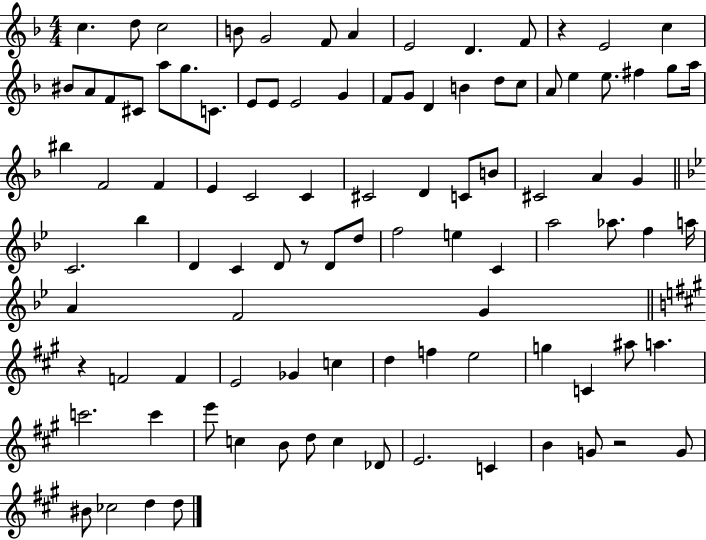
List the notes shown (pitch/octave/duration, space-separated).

C5/q. D5/e C5/h B4/e G4/h F4/e A4/q E4/h D4/q. F4/e R/q E4/h C5/q B#4/e A4/e F4/e C#4/e A5/e G5/e. C4/e. E4/e E4/e E4/h G4/q F4/e G4/e D4/q B4/q D5/e C5/e A4/e E5/q E5/e. F#5/q G5/e A5/s B#5/q F4/h F4/q E4/q C4/h C4/q C#4/h D4/q C4/e B4/e C#4/h A4/q G4/q C4/h. Bb5/q D4/q C4/q D4/e R/e D4/e D5/e F5/h E5/q C4/q A5/h Ab5/e. F5/q A5/s A4/q F4/h G4/q R/q F4/h F4/q E4/h Gb4/q C5/q D5/q F5/q E5/h G5/q C4/q A#5/e A5/q. C6/h. C6/q E6/e C5/q B4/e D5/e C5/q Db4/e E4/h. C4/q B4/q G4/e R/h G4/e B#4/e Cb5/h D5/q D5/e